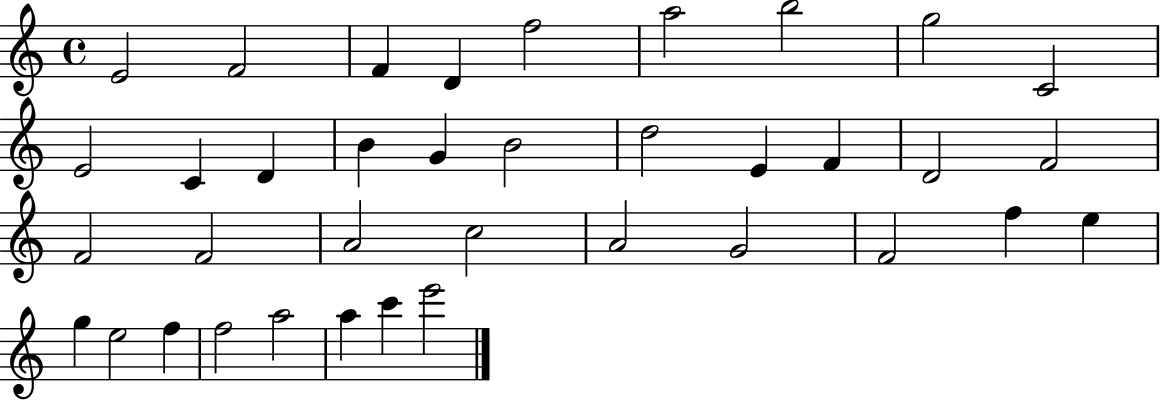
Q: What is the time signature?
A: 4/4